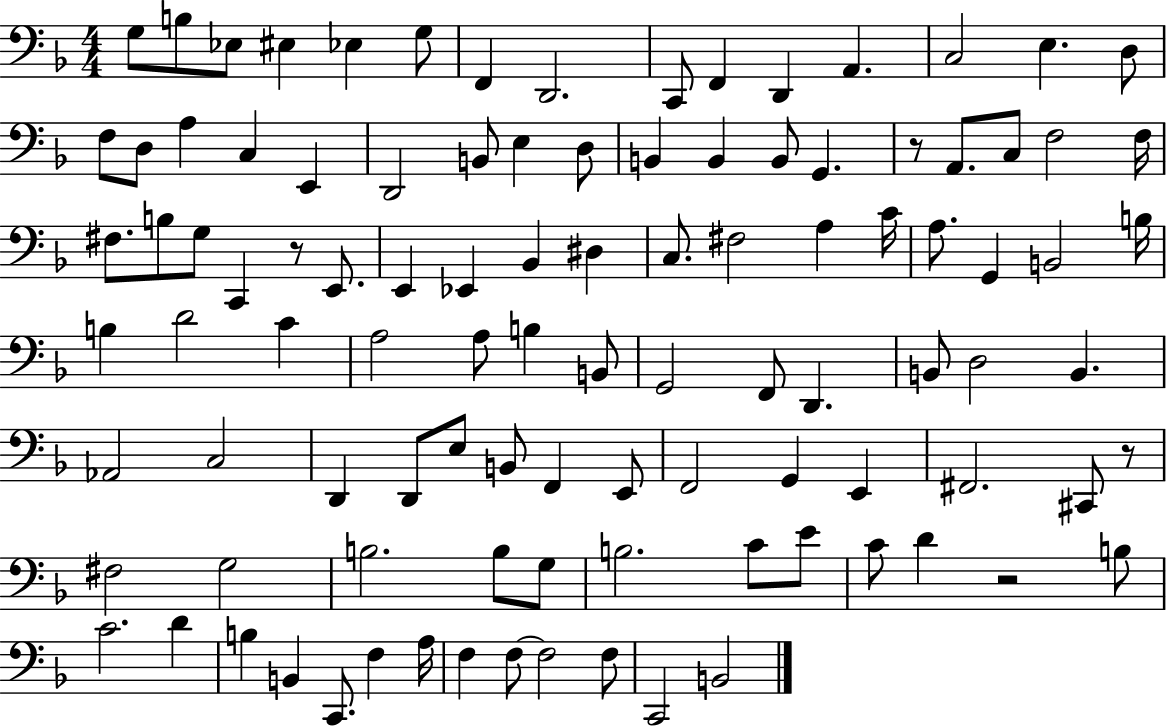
X:1
T:
M:4/4
L:1/8
K:F clef=bass
G, =B, _E, ^E,2 _E,2 G, | F,,2 D,,6 | C,, F,,2 D,,2 A,,3 | C,4 E,3 D, |
F, D, A,2 C,2 E,,2 | D,,4 =B,, E,2 D, | =B,,2 =B,,2 =B,, G,,3 | z A,,3/2 C, F,4 F,/2 |
^F,3/2 =B, G, C,,2 z E,,3/2 | E,,2 _E,,2 B,,2 ^D,2 | C,3/2 ^F,4 A,2 C/2 | A,3/2 G,,2 =B,,4 =B,/2 |
=B,2 D4 C2 | A,4 A, =B,2 =B,, | G,,4 F,, D,,3 | =B,, D,4 =B,,3 |
_A,,4 C,4 | D,,2 D,, E, =B,, F,,2 E,, | F,,4 G,,2 E,,2 | ^F,,6 ^C,, z |
^F,4 G,4 | =B,6 =B, G, | =B,6 C E | C D2 z4 =B, |
C6 D2 | =B,2 =B,,2 C,,3/2 F,2 A,/2 | F,2 F,- F,4 F, | C,,4 =B,,4 |]